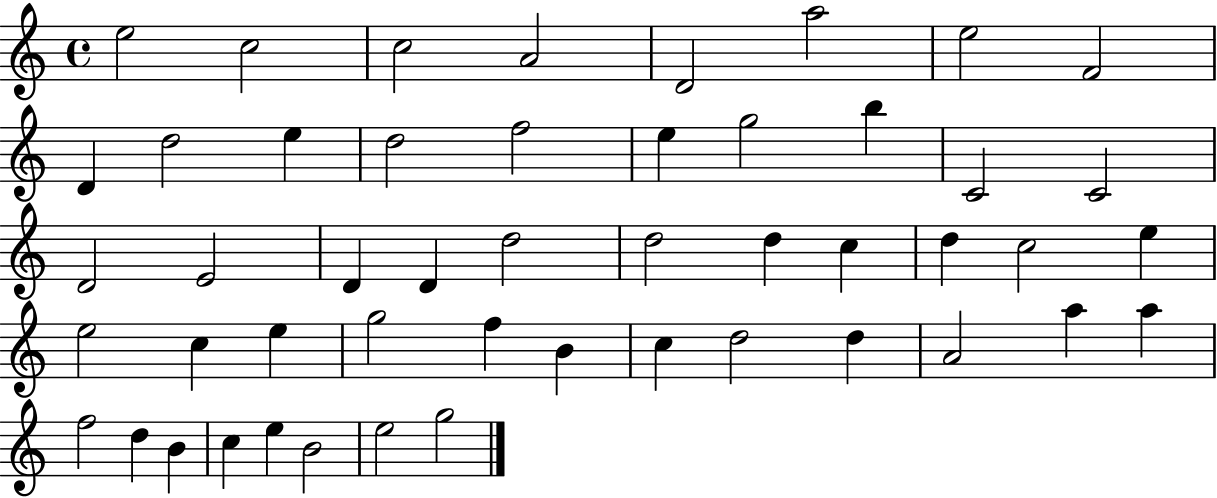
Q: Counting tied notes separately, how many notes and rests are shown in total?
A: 49